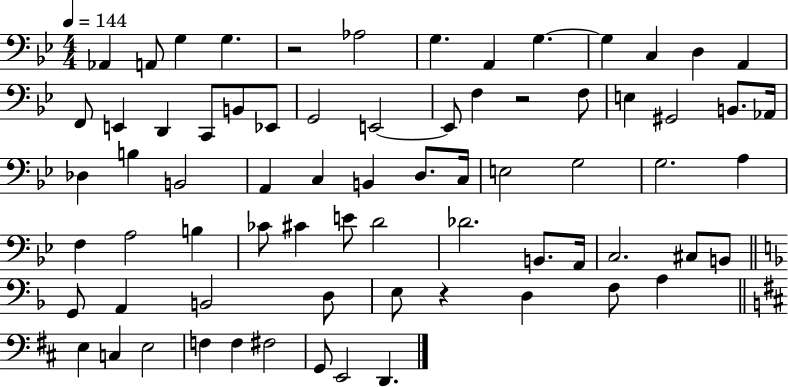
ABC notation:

X:1
T:
M:4/4
L:1/8
Q:1/4=144
K:Bb clef=bass
_A,,2 =A,, G,2 G,3 | z4 _A,4 | G,3 A,,2 G,3- | G,2 C,2 D,2 A,,2 |
F,, =E,,2 D,,2 C,, =B,, _E,, | G,,4 =E,,4- | =E,, F,2 z4 F, | =E,2 ^G,,4 =B,,3/2 _A,,/2 |
_D,2 =B,2 =B,,4 | A,,2 C,2 =B,,2 D,3/2 C,/2 | =E,4 G,4 | G,6 A,2 |
F,2 A,4 =B,2 | _C ^C2 =E D4 | _D6 =B,,3/2 A,,/2 | C,6 ^C, =B,, ||
K:F clef=bass
G,, A,,2 =B,,4 D, | E, z2 D,2 F, A,2 ||
K:D clef=bass
E,2 =C,2 E,4 | =F,2 =F,2 ^F,4 | G,, E,,4 D,,3 |]